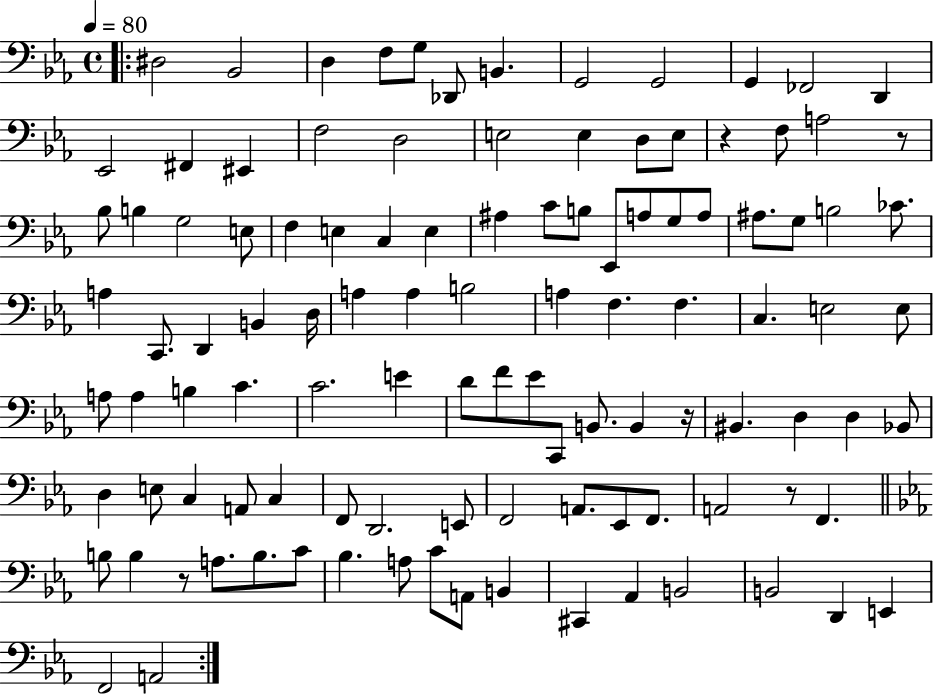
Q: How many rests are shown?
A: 5